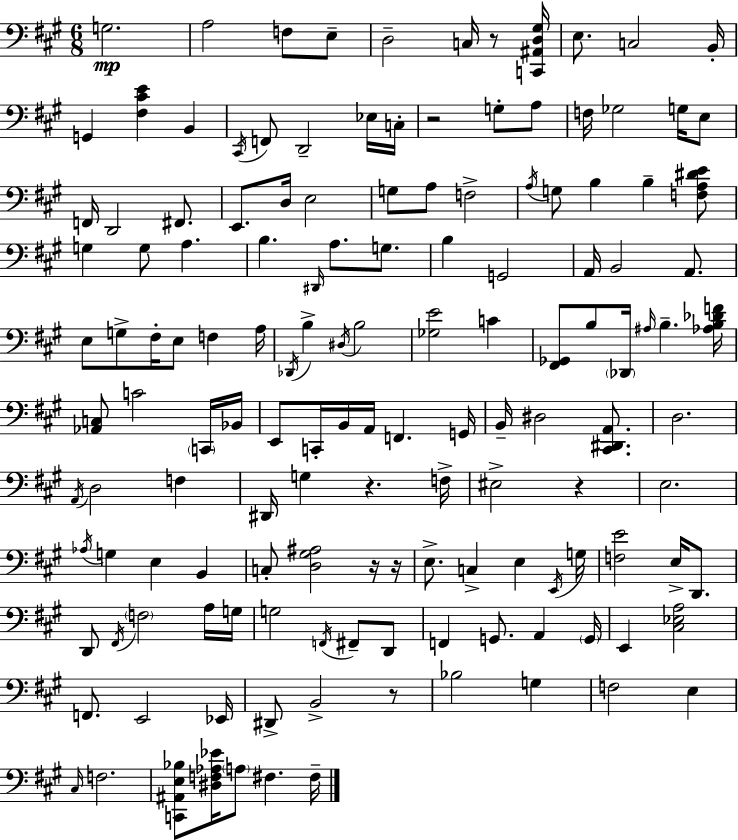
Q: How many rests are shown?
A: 7